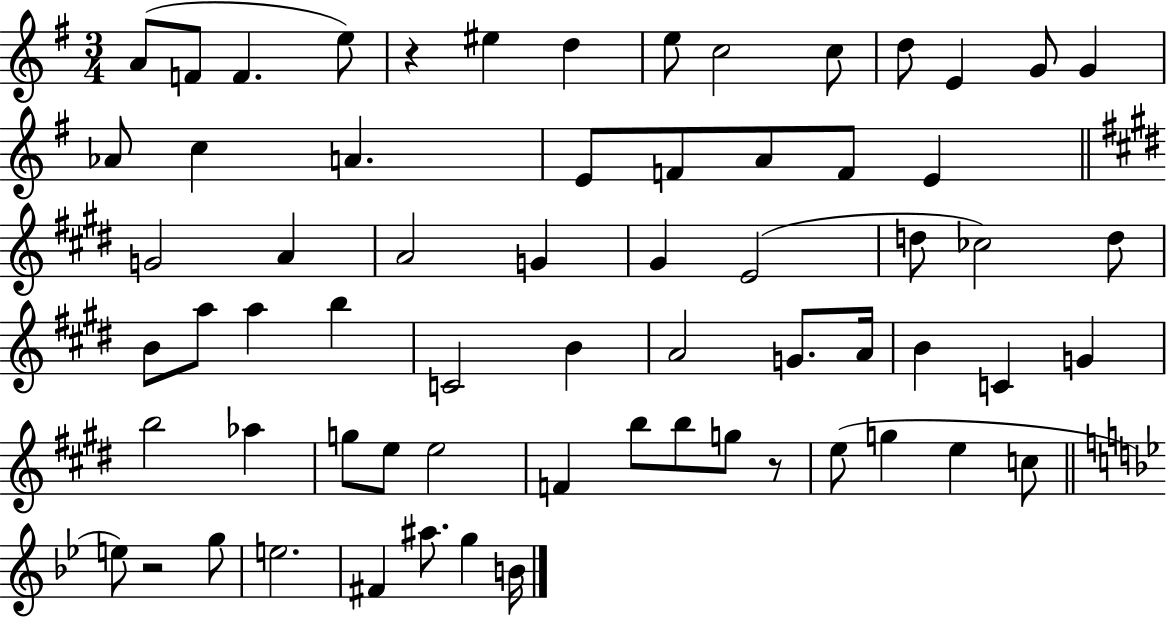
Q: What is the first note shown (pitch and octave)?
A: A4